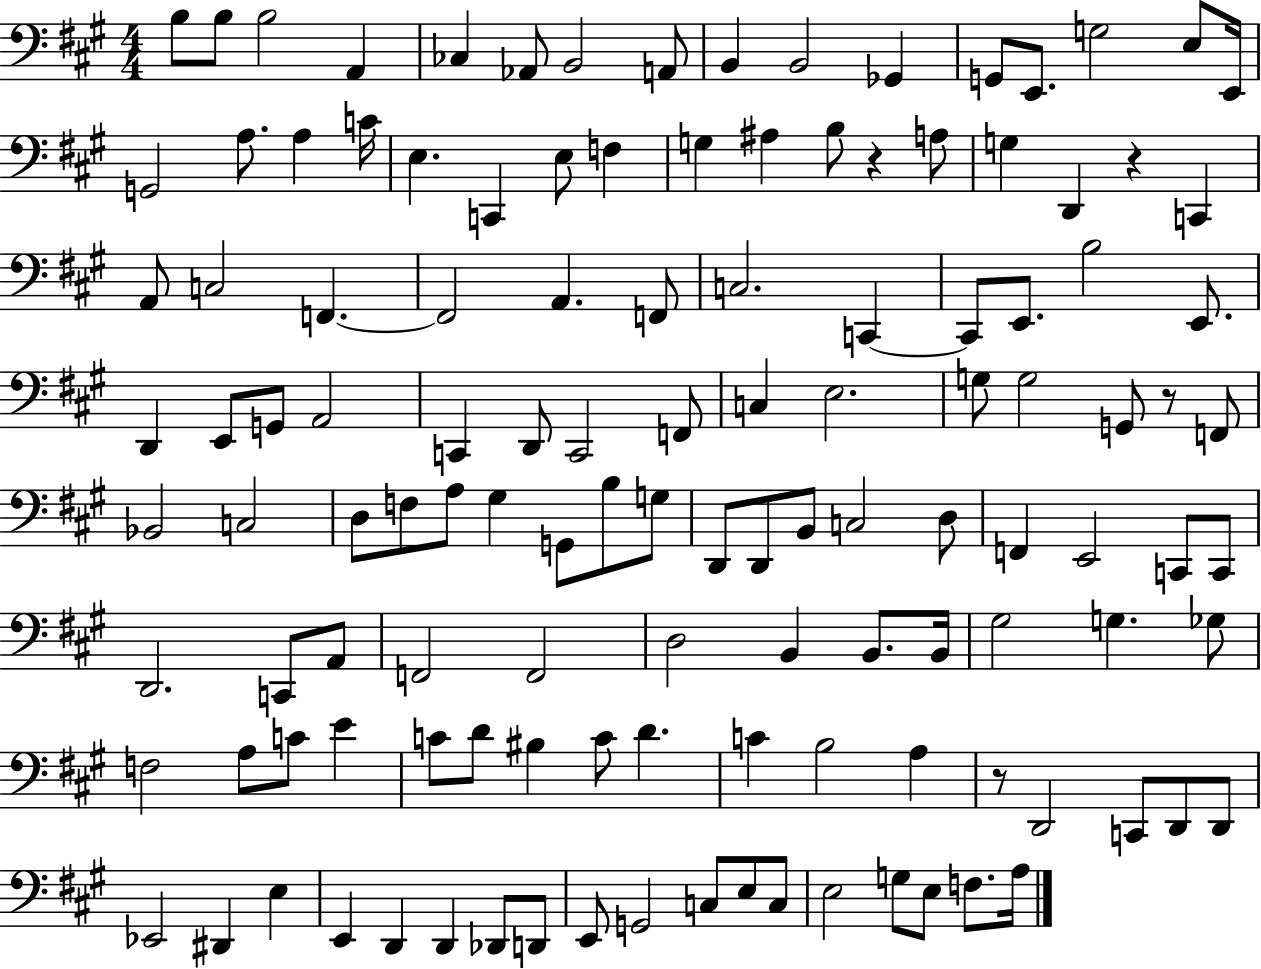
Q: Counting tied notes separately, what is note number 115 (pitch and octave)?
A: E3